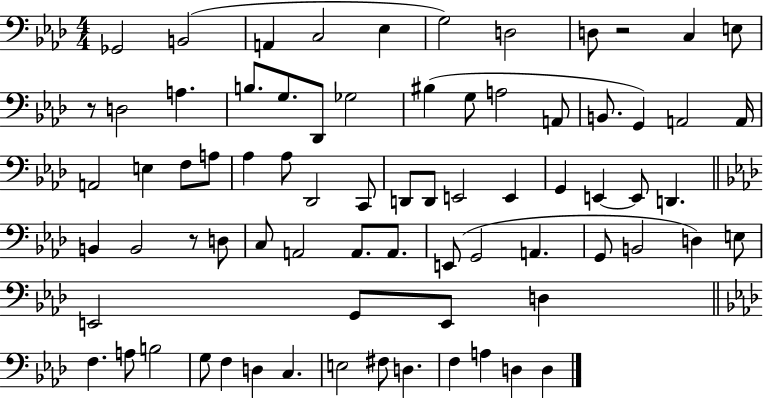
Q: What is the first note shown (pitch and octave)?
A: Gb2